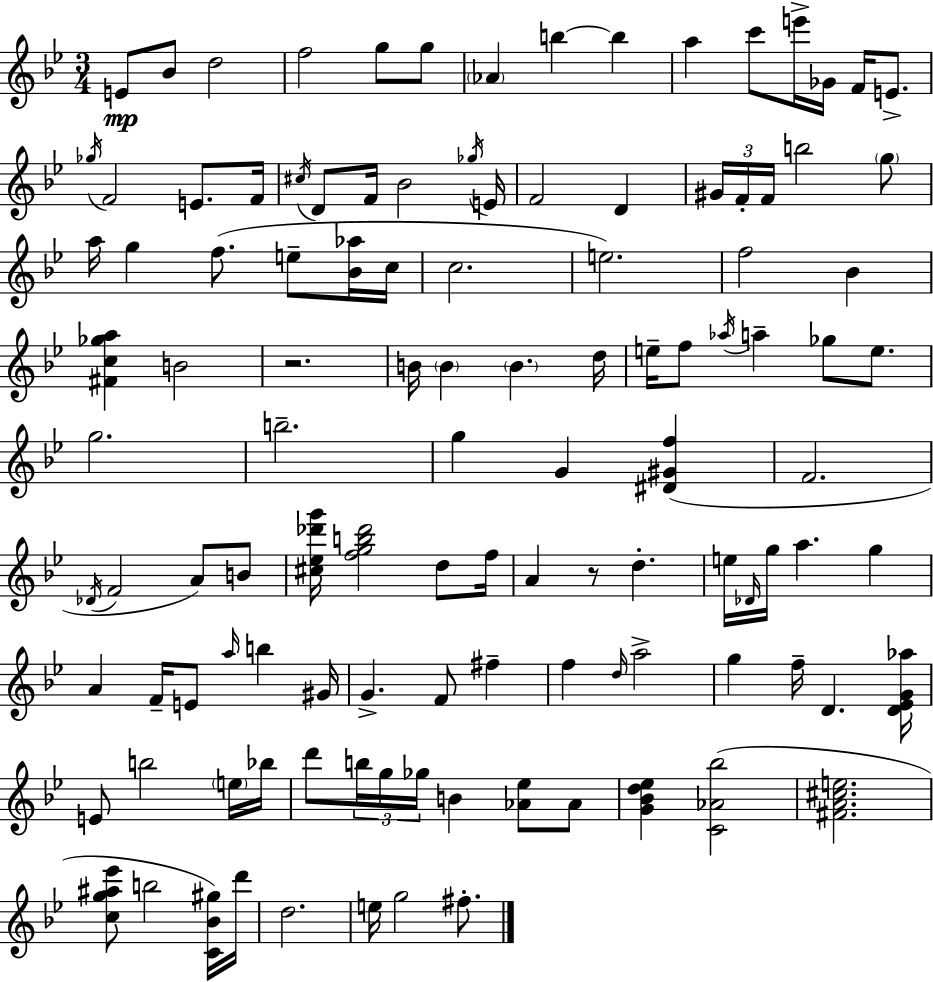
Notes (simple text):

E4/e Bb4/e D5/h F5/h G5/e G5/e Ab4/q B5/q B5/q A5/q C6/e E6/s Gb4/s F4/s E4/e. {Gb5/s} F4/h E4/e. F4/s {C#5/s} D4/e F4/s Bb4/h {Gb5/s} E4/s F4/h D4/q 3(G#4/s F4/s F4/s) B5/h G5/e A5/s G5/q F5/e. E5/e [Bb4,Ab5]/s C5/s C5/h. E5/h. F5/h Bb4/q [F#4,C5,Gb5,A5]/q B4/h R/h. B4/s B4/q B4/q. D5/s E5/s F5/e {Ab5/s} A5/q Gb5/e E5/e. G5/h. B5/h. G5/q G4/q [D#4,G#4,F5]/q F4/h. {Db4/s} F4/h A4/e B4/e [C#5,Eb5,Db6,G6]/s [F5,G5,B5,Db6]/h D5/e F5/s A4/q R/e D5/q. E5/s {Db4/s} G5/s A5/q. G5/q A4/q F4/s E4/e {A5/s} B5/q G#4/s G4/q. F4/e F#5/q F5/q {D5/s} A5/h G5/q F5/s D4/q. [D4,Eb4,G4,Ab5]/s E4/e B5/h E5/s Bb5/s D6/e 3(B5/s G5/s Gb5/s) B4/q [Ab4,Eb5]/e Ab4/e [G4,Bb4,D5,Eb5]/q [C4,Ab4,Bb5]/h [F#4,A4,C#5,E5]/h. [C5,G5,A#5,Eb6]/e B5/h [C4,Bb4,G#5]/s D6/s D5/h. E5/s G5/h F#5/e.